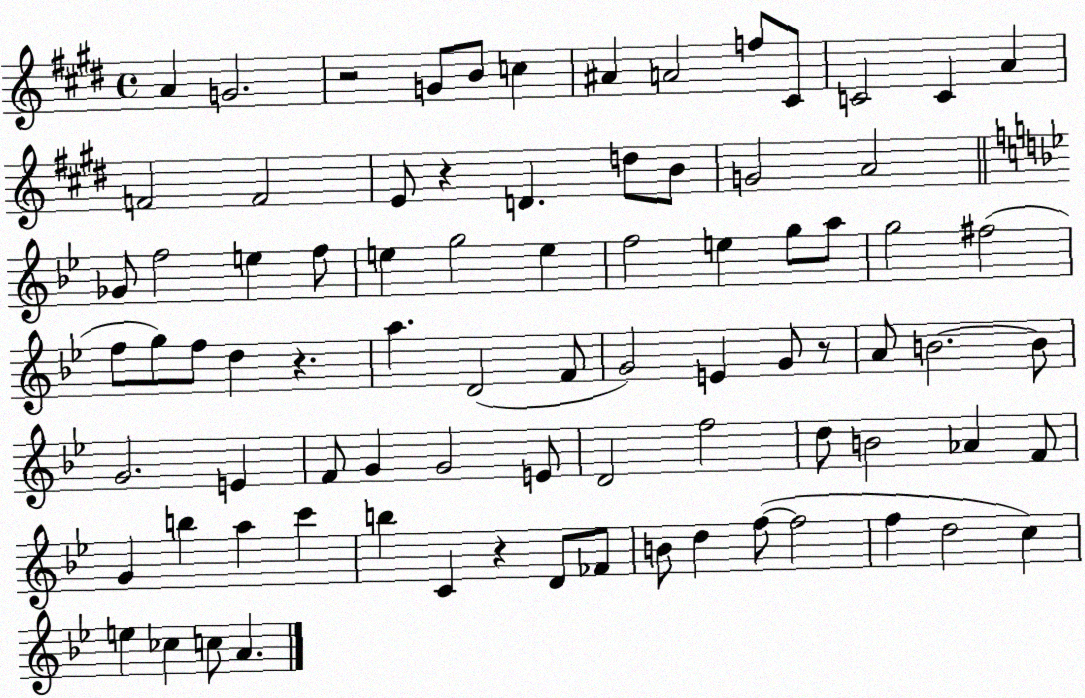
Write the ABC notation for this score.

X:1
T:
M:C
L:1/8
K:E
A2 =G6 | z4 =G B =c2 | ^A2 =A4 =f C | =C4 =C2 A2 |
=F4 =F4 | E z2 =D3 =d B | =G4 A4 ||
K:Gm
_G f4 =e2 f | =e2 g4 =e2 | f4 =e2 g a | g4 (^f4 |
f g) f d2 z3 | a3 (D4 F | G4) =E2 G z | A =B6- =B |
G6 =E2 | F G2 G4 =E | D4 f4 | d =B4 _A2 F |
G2 =b2 a2 c'2 | =b2 C2 z2 D _F | =B d2 (f- f4 | f2 d4 c2) |
=e2 _c2 =c A3 |]